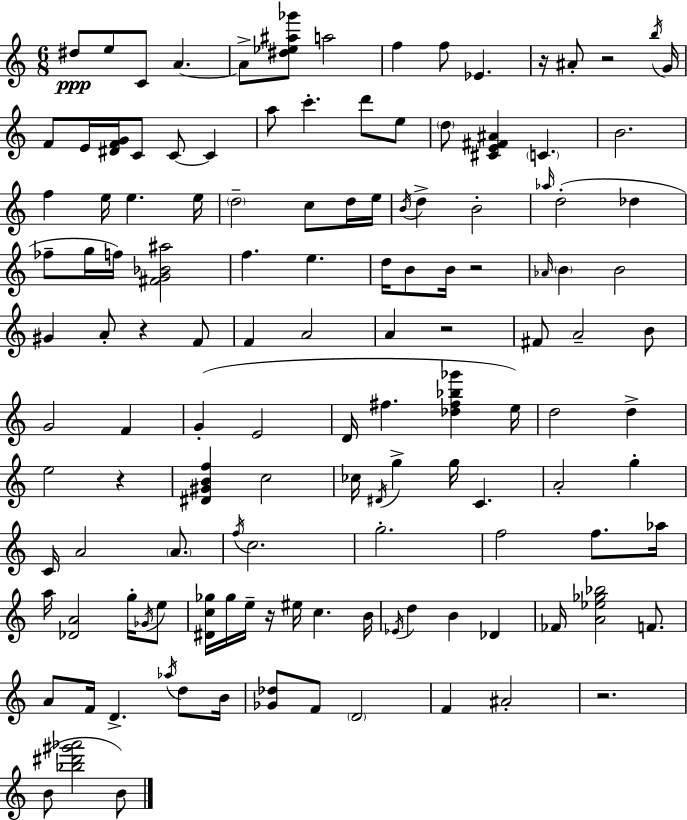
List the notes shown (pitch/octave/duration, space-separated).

D#5/e E5/e C4/e A4/q. A4/e [D#5,Eb5,A#5,Gb6]/e A5/h F5/q F5/e Eb4/q. R/s A#4/e R/h {B5/s} G4/s F4/e E4/s [D#4,F4,G4]/s C4/e C4/e C4/q A5/e C6/q. D6/e E5/e D5/e [C#4,E4,F#4,A#4]/q C4/q. B4/h. F5/q E5/s E5/q. E5/s D5/h C5/e D5/s E5/s {B4/s} D5/q B4/h {Ab5/s} D5/h Db5/q Fb5/e G5/s F5/s [F#4,G4,Bb4,A#5]/h F5/q. E5/q. D5/s B4/e B4/s R/h {Ab4/s} B4/q B4/h G#4/q A4/e R/q F4/e F4/q A4/h A4/q R/h F#4/e A4/h B4/e G4/h F4/q G4/q E4/h D4/s F#5/q. [Db5,F#5,Bb5,Gb6]/q E5/s D5/h D5/q E5/h R/q [D#4,G#4,B4,F5]/q C5/h Cb5/s {D#4/s} G5/q G5/s C4/q. A4/h G5/q C4/s A4/h A4/e. {F5/s} C5/h. G5/h. F5/h F5/e. Ab5/s A5/s [Db4,A4]/h G5/s {Gb4/s} E5/e [D#4,C5,Gb5]/s Gb5/s E5/s R/s E#5/s C5/q. B4/s {Eb4/s} D5/q B4/q Db4/q Fb4/s [A4,Eb5,Gb5,Bb5]/h F4/e. A4/e F4/s D4/q. {Ab5/s} D5/e B4/s [Gb4,Db5]/e F4/e D4/h F4/q A#4/h R/h. B4/e [Bb5,D#6,G#6,Ab6]/h B4/e